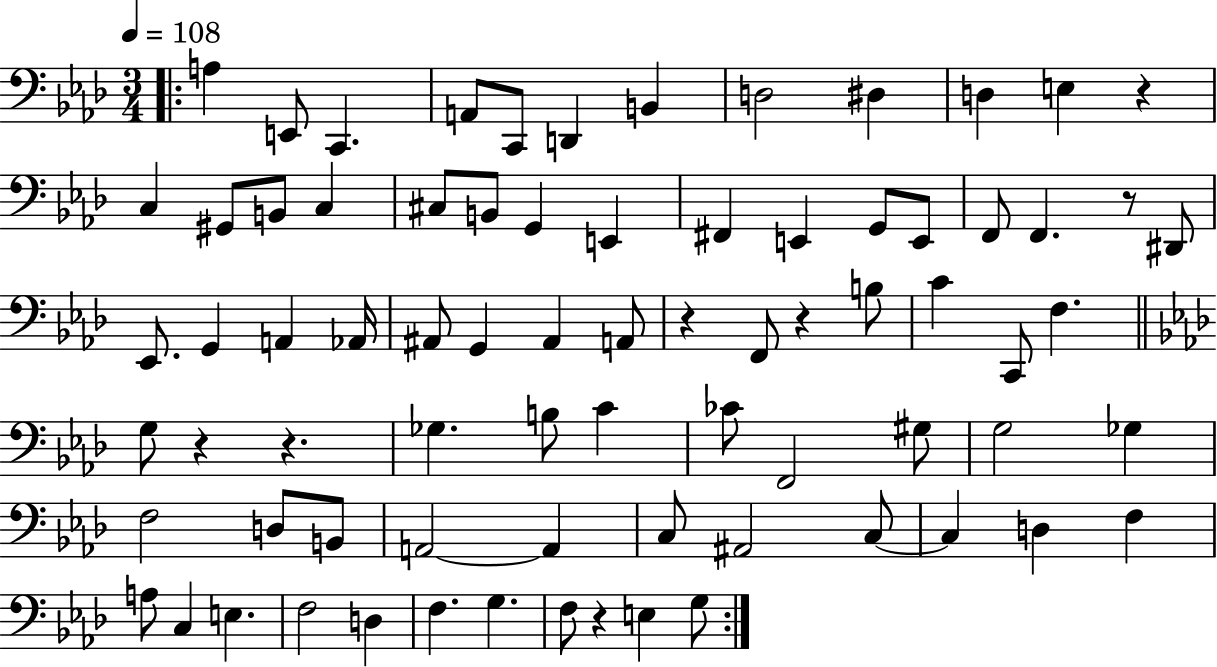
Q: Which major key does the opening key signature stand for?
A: Ab major